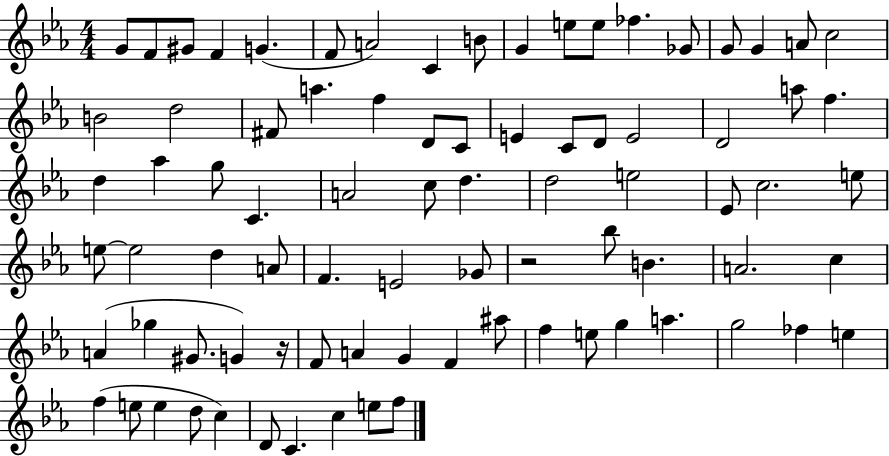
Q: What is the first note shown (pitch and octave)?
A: G4